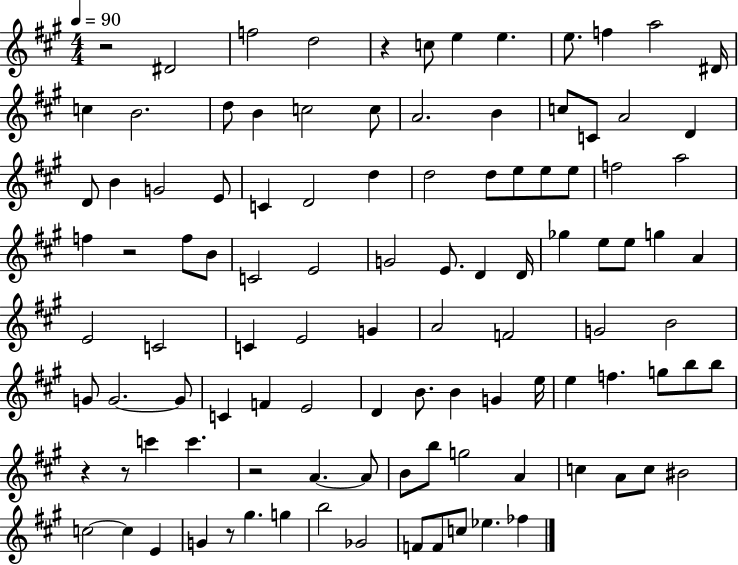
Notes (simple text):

R/h D#4/h F5/h D5/h R/q C5/e E5/q E5/q. E5/e. F5/q A5/h D#4/s C5/q B4/h. D5/e B4/q C5/h C5/e A4/h. B4/q C5/e C4/e A4/h D4/q D4/e B4/q G4/h E4/e C4/q D4/h D5/q D5/h D5/e E5/e E5/e E5/e F5/h A5/h F5/q R/h F5/e B4/e C4/h E4/h G4/h E4/e. D4/q D4/s Gb5/q E5/e E5/e G5/q A4/q E4/h C4/h C4/q E4/h G4/q A4/h F4/h G4/h B4/h G4/e G4/h. G4/e C4/q F4/q E4/h D4/q B4/e. B4/q G4/q E5/s E5/q F5/q. G5/e B5/e B5/e R/q R/e C6/q C6/q. R/h A4/q. A4/e B4/e B5/e G5/h A4/q C5/q A4/e C5/e B#4/h C5/h C5/q E4/q G4/q R/e G#5/q. G5/q B5/h Gb4/h F4/e F4/e C5/e Eb5/q. Fb5/q